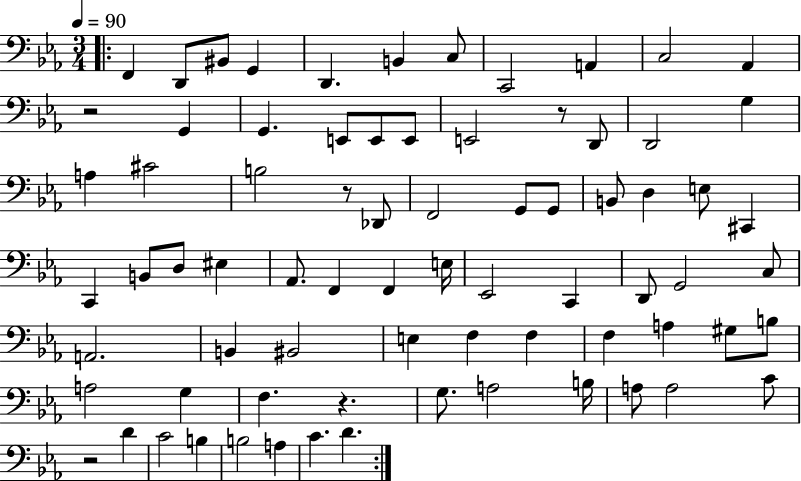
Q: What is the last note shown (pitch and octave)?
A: D4